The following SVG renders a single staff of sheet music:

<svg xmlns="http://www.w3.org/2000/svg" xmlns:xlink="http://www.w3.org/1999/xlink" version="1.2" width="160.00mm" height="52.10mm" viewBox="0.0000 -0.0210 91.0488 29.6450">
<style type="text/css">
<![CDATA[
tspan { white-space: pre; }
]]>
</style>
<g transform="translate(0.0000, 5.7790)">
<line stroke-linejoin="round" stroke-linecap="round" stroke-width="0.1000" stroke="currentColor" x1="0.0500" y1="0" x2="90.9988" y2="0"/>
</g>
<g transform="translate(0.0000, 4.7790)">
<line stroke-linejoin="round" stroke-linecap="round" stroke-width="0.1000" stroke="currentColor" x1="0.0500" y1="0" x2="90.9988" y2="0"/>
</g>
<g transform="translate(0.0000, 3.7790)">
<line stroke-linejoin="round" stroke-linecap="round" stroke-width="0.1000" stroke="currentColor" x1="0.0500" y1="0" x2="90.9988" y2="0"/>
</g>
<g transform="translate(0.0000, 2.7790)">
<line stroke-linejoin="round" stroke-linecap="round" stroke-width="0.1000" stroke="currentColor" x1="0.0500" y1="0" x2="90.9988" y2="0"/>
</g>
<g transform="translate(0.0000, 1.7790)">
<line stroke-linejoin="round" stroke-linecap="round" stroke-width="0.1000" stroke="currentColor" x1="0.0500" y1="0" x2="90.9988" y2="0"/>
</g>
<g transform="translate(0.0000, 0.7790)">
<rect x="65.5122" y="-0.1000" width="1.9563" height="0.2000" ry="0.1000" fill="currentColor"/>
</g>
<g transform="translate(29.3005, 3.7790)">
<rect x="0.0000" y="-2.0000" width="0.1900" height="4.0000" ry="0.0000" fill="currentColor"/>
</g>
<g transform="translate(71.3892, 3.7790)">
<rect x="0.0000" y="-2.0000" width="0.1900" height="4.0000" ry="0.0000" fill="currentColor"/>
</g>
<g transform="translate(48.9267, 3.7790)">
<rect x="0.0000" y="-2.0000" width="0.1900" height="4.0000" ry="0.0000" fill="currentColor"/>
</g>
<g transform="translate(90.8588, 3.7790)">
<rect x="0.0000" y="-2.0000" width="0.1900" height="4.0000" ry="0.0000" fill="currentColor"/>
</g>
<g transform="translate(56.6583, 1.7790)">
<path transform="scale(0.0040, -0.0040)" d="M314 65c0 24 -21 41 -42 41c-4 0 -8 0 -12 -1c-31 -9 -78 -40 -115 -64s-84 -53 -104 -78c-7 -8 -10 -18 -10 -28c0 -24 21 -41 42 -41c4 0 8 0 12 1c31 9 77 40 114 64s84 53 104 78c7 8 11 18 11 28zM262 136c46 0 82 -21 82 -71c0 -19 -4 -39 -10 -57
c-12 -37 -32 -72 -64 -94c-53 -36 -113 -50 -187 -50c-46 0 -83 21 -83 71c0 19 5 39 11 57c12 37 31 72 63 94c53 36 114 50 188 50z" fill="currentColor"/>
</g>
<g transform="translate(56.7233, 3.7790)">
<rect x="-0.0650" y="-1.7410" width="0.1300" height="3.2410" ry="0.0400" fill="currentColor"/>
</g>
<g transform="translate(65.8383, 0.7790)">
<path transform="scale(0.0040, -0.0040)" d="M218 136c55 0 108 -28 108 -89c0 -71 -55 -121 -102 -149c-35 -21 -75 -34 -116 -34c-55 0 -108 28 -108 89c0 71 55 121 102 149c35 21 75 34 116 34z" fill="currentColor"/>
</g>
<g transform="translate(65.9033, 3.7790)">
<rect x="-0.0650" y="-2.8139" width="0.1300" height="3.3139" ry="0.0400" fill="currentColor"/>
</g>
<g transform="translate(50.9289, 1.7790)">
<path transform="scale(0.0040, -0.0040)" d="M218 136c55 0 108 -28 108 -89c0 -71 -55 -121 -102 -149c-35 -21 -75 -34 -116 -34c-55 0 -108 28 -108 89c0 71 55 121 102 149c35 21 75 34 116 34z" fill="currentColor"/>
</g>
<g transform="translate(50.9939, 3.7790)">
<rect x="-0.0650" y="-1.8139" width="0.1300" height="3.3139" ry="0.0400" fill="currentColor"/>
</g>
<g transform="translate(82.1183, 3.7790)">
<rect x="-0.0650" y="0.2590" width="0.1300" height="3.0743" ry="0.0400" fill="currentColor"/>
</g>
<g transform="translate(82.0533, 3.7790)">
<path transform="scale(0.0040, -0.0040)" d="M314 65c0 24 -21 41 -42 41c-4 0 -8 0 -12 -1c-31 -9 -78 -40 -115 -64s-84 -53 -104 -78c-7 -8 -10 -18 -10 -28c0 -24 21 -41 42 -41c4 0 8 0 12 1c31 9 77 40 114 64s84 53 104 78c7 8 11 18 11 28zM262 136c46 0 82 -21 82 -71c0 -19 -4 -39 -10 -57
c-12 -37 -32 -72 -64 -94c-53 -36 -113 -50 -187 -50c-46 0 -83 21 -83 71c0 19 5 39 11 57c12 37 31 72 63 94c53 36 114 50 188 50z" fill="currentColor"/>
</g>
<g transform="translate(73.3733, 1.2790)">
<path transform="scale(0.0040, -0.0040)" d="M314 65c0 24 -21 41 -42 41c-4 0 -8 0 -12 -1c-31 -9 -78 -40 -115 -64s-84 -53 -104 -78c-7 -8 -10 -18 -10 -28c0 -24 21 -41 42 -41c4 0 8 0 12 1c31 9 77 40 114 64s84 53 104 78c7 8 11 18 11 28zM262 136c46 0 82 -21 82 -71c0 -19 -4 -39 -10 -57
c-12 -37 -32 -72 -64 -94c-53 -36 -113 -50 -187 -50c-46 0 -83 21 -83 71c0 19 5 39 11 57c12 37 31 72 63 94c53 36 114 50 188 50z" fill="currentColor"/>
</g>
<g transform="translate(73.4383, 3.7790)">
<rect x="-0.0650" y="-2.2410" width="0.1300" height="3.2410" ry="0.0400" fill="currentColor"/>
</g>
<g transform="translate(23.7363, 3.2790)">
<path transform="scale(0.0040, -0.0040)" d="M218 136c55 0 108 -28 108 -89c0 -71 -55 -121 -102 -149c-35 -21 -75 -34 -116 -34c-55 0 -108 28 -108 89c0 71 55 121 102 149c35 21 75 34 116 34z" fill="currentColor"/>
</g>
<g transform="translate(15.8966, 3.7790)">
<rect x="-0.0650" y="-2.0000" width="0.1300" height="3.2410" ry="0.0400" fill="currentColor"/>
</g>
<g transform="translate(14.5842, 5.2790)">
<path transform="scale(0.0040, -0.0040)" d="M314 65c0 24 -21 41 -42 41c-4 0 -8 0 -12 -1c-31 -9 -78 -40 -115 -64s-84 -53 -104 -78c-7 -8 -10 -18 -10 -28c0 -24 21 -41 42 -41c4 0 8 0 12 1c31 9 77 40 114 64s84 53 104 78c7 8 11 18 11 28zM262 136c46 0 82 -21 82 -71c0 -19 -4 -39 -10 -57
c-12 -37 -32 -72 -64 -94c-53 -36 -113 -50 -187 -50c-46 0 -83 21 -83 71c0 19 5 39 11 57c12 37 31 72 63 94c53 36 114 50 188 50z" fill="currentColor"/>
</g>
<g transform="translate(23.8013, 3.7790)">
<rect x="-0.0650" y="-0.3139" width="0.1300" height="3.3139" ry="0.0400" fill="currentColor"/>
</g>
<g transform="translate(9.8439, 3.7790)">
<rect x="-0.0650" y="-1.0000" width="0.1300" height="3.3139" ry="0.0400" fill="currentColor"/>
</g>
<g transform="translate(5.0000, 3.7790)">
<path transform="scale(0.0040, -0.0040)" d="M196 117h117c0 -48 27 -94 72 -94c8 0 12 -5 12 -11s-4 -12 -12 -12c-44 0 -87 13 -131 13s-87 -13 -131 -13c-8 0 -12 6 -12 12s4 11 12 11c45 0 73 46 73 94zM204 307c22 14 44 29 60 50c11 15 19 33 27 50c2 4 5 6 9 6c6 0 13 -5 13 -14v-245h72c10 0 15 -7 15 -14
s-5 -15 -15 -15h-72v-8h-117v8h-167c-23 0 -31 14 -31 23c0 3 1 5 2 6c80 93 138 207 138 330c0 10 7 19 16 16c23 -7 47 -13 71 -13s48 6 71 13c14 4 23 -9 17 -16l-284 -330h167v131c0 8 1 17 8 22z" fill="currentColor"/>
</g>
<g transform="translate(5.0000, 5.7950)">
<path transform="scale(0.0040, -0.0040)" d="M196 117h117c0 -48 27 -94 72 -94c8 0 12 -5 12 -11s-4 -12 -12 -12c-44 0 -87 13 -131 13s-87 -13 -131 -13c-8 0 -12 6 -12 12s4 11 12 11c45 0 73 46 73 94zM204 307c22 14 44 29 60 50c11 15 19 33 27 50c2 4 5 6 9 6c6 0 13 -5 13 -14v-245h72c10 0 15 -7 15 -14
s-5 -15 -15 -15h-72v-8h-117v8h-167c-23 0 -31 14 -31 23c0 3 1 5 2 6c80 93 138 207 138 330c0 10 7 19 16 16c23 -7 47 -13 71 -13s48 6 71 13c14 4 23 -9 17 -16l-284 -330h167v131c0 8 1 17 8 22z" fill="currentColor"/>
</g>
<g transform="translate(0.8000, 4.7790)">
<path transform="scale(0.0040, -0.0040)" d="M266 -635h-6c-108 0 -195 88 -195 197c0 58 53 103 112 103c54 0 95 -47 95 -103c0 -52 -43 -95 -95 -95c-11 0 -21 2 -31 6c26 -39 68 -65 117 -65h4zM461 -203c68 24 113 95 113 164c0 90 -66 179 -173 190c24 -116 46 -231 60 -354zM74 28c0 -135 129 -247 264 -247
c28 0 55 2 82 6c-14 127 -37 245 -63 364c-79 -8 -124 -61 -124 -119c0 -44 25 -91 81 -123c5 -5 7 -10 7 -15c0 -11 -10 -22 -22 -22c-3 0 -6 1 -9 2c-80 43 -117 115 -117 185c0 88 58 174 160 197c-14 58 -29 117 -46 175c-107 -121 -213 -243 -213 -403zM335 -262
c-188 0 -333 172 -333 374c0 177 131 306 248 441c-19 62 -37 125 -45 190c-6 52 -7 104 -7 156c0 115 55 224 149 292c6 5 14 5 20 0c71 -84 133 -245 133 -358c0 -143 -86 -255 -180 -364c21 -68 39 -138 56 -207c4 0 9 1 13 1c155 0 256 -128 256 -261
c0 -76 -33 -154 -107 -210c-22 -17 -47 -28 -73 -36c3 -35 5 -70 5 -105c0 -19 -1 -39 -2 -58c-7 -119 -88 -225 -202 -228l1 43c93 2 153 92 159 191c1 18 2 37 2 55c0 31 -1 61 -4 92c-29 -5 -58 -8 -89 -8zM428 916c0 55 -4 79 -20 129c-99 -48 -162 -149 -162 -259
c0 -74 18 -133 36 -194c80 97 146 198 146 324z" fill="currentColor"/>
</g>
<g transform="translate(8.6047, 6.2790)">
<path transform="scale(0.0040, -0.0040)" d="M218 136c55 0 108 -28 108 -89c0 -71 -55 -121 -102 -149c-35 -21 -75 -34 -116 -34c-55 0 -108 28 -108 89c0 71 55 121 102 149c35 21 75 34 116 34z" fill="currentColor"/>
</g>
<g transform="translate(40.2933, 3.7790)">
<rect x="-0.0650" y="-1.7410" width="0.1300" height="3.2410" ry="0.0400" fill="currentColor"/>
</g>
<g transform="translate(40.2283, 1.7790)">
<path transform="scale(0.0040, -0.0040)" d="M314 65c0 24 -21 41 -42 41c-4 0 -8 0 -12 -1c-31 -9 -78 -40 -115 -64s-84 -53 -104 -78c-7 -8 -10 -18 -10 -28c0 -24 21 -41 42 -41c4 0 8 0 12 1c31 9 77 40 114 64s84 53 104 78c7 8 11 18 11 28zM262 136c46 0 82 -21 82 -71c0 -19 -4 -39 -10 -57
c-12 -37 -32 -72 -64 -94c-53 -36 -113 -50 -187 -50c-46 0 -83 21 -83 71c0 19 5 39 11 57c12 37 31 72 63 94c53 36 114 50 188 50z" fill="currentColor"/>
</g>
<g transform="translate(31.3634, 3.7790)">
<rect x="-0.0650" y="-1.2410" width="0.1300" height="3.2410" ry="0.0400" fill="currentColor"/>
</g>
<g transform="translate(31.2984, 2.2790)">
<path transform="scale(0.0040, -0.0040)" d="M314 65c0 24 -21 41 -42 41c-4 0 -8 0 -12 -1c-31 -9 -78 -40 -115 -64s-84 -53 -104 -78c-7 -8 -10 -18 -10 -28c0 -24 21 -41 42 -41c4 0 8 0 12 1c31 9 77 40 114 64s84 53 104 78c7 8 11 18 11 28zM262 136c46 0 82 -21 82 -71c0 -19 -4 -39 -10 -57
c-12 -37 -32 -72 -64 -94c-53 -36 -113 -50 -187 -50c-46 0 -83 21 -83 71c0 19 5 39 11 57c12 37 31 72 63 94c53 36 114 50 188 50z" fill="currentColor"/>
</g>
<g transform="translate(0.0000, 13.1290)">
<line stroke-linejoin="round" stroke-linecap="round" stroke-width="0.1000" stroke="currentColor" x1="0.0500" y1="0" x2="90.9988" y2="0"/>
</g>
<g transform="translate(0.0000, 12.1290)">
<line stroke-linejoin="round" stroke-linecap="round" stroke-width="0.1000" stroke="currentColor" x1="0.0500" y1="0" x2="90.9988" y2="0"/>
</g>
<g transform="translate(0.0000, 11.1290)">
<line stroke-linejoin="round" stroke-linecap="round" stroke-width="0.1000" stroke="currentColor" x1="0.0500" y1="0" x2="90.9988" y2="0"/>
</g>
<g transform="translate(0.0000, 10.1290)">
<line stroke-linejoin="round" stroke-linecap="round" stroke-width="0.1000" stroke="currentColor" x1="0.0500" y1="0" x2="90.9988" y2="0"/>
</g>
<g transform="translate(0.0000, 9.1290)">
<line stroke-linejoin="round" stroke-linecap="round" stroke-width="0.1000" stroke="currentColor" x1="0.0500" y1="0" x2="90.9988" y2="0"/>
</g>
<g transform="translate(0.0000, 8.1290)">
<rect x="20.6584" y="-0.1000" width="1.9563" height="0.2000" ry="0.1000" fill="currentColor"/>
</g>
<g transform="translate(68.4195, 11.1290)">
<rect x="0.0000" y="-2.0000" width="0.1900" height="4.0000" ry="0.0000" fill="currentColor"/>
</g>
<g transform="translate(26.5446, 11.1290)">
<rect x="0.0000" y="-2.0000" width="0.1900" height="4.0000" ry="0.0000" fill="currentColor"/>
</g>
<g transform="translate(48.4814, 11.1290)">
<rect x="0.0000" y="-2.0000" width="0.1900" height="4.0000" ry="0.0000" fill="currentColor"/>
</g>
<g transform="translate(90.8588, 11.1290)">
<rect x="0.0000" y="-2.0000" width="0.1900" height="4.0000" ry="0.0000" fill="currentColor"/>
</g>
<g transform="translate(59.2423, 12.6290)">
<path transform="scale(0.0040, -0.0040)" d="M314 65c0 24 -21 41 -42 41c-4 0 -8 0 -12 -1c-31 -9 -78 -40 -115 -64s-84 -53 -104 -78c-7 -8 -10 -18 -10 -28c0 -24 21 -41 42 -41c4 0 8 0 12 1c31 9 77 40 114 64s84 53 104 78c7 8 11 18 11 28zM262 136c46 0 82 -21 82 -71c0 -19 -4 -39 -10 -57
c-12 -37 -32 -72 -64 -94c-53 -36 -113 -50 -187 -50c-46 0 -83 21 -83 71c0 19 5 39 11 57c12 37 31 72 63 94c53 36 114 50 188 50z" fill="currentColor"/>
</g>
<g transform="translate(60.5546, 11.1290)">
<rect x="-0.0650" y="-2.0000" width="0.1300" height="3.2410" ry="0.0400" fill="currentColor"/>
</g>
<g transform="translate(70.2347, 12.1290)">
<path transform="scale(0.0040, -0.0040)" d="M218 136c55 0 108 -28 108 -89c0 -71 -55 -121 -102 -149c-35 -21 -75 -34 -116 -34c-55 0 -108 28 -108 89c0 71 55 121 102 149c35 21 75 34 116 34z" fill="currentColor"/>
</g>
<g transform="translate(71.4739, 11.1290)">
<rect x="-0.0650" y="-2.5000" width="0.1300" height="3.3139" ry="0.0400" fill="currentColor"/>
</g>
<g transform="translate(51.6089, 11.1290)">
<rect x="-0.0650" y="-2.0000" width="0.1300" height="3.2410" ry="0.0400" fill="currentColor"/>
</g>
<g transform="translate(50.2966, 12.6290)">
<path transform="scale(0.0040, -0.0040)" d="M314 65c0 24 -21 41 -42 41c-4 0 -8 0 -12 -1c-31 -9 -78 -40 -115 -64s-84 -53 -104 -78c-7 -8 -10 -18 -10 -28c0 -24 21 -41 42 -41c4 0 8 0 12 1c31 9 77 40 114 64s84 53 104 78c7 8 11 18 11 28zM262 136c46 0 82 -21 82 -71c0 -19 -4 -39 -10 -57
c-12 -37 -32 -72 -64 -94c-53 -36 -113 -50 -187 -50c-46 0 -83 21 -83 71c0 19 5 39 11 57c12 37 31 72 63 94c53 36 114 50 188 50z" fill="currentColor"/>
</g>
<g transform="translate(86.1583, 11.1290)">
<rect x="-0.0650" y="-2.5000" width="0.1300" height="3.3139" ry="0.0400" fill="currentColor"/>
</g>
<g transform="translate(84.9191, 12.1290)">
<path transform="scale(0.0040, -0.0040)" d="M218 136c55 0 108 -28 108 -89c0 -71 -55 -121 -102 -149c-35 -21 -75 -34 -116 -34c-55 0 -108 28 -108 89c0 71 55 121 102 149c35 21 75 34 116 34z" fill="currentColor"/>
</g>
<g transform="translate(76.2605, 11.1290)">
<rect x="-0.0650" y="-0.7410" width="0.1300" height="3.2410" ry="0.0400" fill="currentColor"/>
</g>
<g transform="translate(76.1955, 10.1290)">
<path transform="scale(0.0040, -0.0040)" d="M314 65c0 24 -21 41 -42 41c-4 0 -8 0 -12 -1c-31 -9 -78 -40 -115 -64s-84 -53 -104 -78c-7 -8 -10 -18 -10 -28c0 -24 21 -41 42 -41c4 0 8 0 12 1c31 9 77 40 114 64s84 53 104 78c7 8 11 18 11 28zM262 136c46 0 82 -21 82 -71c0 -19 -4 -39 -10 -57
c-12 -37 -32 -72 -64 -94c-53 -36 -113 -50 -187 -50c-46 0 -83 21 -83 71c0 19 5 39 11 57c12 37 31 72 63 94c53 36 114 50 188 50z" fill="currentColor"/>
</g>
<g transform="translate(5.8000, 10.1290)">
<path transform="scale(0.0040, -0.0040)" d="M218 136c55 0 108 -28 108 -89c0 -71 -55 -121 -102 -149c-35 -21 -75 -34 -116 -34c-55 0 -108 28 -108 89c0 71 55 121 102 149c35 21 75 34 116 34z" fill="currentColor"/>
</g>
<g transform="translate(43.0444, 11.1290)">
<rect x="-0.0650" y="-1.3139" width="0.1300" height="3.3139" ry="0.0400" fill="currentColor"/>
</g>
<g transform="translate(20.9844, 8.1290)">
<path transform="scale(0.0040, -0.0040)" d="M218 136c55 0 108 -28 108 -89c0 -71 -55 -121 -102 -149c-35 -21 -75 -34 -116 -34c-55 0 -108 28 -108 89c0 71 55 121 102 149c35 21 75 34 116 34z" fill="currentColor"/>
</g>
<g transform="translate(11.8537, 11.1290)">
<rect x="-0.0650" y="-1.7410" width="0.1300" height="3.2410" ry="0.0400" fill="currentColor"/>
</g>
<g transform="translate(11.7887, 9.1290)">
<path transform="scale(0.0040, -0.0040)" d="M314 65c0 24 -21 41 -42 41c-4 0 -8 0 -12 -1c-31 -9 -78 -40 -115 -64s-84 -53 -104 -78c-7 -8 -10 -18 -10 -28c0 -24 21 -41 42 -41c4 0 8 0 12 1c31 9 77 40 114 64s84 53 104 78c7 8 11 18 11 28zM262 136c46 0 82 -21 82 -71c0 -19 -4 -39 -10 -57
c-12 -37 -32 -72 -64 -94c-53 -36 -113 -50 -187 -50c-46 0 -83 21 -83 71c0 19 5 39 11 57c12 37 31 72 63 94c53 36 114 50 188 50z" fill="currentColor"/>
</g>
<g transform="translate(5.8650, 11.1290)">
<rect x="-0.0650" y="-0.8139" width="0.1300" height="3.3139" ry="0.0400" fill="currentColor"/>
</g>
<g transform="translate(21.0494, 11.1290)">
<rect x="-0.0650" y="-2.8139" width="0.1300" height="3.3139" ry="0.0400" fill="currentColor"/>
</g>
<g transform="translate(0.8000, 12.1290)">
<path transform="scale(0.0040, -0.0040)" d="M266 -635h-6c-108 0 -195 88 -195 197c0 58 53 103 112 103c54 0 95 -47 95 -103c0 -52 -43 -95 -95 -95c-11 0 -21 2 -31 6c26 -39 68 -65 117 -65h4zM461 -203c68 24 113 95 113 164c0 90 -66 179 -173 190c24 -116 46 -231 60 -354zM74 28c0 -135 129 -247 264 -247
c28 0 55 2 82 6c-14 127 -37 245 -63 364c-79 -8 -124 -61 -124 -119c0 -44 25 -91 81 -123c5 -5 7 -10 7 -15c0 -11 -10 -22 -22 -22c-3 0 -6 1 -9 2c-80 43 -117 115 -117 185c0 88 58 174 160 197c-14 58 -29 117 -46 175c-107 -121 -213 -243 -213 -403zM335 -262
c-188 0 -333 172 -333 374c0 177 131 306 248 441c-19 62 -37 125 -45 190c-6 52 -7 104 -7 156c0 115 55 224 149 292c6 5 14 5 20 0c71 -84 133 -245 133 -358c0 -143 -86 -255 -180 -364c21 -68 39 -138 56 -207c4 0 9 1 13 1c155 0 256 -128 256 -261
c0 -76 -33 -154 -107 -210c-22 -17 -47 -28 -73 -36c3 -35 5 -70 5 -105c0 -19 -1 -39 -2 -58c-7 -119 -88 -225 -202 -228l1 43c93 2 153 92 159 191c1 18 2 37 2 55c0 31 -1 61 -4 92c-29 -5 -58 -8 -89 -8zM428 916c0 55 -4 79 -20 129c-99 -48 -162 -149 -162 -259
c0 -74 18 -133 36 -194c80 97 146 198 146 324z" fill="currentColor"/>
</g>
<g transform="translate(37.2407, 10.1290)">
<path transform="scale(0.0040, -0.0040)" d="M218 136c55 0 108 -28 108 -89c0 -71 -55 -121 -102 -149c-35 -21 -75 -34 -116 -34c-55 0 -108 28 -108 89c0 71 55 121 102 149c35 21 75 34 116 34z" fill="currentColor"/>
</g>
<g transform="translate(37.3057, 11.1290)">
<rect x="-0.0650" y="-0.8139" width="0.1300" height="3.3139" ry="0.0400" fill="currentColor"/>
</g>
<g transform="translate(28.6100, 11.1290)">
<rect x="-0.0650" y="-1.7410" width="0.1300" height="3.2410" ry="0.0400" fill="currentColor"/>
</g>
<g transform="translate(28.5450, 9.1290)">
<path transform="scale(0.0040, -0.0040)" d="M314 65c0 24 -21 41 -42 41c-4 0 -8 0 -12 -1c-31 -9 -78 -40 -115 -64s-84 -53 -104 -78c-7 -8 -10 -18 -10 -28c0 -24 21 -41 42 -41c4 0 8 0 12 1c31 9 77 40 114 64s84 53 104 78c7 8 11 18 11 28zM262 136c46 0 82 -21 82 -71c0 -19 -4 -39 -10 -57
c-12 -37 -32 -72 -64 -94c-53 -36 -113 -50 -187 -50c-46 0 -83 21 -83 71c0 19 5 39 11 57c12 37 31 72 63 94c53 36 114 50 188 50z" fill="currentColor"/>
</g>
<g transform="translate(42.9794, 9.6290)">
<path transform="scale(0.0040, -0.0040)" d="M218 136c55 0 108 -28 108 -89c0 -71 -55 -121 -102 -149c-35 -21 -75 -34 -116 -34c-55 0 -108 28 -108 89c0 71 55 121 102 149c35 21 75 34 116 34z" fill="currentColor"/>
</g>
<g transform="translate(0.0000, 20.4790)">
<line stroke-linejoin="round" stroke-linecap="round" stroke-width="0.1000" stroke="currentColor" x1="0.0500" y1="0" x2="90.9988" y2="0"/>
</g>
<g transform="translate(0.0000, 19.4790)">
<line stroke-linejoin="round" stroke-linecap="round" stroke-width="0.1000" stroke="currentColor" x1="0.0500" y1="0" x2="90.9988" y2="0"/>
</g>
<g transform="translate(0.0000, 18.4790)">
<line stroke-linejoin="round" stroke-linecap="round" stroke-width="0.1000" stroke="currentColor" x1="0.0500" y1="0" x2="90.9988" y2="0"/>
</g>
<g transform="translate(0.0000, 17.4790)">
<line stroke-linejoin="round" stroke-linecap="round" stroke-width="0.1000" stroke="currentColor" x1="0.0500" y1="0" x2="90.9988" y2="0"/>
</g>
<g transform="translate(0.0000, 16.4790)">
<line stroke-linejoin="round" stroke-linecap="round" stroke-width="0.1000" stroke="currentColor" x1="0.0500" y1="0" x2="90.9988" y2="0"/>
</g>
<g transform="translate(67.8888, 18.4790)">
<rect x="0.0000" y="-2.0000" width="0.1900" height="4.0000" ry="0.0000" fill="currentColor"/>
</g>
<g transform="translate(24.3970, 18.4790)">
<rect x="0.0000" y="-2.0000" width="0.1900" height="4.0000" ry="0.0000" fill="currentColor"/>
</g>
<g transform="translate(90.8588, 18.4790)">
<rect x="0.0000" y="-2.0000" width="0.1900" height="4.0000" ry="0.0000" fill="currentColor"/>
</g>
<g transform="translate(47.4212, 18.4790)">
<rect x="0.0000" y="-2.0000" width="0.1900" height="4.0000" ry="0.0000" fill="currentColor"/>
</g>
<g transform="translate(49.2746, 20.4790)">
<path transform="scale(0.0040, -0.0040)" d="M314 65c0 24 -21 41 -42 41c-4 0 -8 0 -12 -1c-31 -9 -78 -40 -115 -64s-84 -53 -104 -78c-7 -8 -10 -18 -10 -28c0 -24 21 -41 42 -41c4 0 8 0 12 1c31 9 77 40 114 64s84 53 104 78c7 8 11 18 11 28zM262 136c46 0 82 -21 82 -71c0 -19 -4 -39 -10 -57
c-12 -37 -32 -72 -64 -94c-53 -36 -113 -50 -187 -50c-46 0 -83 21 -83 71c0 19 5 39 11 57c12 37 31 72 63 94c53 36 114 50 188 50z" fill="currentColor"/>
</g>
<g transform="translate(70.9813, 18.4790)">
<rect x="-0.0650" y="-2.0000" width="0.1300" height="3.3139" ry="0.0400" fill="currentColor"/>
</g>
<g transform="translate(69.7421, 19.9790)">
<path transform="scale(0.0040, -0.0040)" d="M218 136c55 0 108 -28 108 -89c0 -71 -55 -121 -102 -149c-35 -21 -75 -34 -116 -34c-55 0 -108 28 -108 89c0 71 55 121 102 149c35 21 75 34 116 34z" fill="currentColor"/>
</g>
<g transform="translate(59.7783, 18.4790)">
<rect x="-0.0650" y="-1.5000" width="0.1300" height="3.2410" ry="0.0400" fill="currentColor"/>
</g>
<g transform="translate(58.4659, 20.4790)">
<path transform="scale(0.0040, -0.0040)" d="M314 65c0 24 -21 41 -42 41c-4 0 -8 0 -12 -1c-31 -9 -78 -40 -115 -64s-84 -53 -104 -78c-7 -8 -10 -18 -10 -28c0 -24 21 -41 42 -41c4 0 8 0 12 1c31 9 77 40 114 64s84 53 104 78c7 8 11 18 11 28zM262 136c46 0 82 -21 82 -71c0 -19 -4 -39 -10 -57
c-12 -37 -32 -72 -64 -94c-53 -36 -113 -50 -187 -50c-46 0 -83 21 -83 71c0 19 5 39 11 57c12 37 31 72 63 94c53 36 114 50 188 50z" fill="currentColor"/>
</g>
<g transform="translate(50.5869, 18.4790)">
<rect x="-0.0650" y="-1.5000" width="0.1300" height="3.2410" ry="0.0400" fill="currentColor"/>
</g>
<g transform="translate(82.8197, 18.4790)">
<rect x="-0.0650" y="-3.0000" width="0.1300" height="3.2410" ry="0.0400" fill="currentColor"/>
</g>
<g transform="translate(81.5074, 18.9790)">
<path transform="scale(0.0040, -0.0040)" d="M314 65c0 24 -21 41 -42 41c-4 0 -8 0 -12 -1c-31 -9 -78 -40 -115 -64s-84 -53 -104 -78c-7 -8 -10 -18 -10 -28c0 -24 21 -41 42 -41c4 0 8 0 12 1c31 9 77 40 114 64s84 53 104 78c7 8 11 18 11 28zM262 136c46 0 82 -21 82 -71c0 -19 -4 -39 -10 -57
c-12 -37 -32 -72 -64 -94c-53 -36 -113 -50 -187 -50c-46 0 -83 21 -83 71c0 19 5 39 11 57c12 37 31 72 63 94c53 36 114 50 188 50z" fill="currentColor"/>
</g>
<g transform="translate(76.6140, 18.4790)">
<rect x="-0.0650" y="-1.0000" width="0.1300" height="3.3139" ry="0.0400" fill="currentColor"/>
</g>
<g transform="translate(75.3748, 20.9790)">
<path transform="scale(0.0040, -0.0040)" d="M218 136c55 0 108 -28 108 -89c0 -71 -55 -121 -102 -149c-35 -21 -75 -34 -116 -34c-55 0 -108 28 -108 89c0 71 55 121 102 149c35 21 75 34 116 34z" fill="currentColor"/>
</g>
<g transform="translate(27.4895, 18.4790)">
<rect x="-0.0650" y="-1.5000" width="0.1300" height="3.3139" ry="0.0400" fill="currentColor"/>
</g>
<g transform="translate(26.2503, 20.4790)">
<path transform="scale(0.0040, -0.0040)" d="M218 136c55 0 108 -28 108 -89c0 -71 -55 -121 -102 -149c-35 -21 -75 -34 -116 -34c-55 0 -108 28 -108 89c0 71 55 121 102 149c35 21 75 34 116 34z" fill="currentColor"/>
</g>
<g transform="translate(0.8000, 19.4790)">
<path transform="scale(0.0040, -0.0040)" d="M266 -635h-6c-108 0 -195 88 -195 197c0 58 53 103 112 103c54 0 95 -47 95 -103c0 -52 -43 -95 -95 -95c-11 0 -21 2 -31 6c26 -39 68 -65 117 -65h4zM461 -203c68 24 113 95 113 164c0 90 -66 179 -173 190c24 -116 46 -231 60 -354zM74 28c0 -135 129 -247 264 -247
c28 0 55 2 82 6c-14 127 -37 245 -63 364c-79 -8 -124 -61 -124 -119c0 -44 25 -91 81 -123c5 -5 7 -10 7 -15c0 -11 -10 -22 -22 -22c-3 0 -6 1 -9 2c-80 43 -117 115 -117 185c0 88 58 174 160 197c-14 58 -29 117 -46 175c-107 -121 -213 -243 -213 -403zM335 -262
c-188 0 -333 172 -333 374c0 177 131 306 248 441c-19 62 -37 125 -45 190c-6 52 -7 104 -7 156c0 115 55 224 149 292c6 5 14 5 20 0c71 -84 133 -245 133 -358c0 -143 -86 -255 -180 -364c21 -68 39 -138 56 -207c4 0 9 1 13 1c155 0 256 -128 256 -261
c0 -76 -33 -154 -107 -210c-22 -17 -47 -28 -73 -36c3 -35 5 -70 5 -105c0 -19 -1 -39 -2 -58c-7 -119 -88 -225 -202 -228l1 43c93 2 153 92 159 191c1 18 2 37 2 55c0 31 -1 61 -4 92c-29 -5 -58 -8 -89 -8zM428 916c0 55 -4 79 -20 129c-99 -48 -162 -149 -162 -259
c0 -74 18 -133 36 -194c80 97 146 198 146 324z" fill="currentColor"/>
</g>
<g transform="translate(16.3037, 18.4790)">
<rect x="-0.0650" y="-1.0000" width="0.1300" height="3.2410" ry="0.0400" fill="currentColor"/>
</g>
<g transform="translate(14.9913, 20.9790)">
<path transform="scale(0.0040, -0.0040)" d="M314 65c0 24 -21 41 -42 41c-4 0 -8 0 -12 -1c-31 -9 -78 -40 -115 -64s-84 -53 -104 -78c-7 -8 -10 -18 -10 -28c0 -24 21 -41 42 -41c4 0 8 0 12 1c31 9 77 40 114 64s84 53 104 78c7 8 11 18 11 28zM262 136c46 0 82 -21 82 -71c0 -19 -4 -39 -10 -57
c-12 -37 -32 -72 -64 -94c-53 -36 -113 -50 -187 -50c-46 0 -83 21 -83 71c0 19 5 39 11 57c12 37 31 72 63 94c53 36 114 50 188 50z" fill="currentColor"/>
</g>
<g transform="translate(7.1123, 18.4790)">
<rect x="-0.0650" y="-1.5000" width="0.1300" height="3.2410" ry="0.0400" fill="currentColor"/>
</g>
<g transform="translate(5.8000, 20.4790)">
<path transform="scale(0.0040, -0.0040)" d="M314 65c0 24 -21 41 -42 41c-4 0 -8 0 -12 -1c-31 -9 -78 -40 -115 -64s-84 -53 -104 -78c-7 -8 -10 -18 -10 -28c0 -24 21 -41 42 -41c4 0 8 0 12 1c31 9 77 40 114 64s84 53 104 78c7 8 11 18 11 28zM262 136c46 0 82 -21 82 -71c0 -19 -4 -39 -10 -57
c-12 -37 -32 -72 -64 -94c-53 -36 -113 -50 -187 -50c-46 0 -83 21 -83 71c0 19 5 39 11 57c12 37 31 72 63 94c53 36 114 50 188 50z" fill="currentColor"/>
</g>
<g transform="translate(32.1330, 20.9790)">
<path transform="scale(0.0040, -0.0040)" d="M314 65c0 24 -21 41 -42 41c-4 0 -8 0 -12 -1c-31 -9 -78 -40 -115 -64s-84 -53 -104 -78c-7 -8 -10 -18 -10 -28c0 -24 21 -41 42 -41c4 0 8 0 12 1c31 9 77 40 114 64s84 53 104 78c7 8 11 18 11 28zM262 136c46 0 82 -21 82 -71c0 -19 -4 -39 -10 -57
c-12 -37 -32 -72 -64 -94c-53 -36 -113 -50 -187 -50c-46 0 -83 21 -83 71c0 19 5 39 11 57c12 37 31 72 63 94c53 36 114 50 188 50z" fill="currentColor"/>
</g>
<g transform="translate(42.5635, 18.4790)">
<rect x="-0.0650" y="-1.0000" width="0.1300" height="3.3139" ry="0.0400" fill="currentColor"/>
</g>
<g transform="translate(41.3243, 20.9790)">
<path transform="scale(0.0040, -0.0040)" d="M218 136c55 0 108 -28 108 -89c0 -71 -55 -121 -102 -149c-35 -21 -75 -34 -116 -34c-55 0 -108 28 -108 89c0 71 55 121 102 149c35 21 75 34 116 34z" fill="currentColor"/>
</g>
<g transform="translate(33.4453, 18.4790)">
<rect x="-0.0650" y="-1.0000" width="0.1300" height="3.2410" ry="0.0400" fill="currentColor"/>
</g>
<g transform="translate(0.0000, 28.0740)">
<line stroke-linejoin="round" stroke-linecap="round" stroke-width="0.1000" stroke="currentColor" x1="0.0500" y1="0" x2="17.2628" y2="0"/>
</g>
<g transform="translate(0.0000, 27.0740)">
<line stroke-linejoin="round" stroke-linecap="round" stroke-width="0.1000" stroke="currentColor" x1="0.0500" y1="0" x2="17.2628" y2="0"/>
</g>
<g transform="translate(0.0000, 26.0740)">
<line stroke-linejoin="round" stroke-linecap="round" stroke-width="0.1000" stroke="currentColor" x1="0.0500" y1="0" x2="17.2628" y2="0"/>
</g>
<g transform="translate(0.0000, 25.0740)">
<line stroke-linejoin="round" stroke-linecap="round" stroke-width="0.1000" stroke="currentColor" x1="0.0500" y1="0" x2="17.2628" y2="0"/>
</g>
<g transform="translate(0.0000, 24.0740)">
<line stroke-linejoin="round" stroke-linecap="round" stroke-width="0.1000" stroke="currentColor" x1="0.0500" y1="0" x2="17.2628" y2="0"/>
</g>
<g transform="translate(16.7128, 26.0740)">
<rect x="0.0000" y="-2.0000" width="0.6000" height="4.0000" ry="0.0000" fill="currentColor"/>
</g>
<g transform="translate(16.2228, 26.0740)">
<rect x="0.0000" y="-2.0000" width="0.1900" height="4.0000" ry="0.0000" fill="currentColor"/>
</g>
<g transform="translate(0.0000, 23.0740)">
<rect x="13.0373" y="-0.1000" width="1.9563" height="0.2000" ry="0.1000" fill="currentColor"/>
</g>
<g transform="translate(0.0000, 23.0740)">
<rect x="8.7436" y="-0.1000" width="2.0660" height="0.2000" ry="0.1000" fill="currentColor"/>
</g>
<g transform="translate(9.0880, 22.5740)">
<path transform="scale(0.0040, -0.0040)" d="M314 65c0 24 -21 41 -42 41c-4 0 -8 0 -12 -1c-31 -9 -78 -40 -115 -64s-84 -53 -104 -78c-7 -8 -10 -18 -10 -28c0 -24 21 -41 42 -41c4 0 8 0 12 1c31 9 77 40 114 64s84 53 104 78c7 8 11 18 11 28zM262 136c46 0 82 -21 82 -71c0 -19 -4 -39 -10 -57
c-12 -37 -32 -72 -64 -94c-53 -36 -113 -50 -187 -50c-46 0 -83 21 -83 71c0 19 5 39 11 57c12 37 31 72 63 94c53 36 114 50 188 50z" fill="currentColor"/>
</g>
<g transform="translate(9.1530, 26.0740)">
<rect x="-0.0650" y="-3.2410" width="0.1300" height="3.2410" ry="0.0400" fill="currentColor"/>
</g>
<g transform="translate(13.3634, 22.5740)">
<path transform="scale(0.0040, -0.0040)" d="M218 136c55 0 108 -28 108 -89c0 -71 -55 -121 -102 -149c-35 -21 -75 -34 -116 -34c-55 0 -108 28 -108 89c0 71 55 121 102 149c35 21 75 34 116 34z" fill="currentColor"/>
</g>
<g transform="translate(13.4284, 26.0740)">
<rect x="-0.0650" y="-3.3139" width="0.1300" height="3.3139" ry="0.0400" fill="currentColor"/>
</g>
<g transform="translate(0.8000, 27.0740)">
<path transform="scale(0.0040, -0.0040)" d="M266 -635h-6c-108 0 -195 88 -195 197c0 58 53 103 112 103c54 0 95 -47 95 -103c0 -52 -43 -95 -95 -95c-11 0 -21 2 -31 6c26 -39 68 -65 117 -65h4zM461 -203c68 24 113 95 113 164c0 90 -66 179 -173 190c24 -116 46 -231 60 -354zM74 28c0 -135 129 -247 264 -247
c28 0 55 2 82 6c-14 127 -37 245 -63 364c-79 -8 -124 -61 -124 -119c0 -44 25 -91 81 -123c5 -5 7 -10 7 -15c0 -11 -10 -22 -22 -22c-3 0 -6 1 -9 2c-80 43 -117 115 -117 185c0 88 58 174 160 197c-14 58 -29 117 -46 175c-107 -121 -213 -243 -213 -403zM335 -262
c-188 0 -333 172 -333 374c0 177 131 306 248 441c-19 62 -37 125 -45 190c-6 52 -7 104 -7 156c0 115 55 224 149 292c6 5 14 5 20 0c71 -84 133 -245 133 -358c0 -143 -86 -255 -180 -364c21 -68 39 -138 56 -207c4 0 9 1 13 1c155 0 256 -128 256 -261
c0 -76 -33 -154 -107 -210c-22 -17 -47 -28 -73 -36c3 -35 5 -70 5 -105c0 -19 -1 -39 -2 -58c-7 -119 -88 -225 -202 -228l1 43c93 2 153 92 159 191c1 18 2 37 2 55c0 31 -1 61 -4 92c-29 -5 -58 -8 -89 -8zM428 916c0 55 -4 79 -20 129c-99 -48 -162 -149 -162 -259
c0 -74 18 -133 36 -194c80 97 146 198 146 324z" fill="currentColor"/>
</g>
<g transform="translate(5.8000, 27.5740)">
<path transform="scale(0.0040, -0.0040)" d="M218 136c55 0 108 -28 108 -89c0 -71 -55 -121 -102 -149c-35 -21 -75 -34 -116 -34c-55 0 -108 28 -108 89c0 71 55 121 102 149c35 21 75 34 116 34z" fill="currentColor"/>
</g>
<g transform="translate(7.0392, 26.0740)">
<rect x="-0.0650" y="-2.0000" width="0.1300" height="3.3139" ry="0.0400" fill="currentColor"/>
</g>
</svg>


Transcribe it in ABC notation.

X:1
T:
M:4/4
L:1/8
K:C
D2 F4 c2 | e4 f4 | f2 f4 a2 | g4 B4 |
d2 f4 a2 | f4 d2 e2 | F4 F4 | G2 d4 G2 |
E4 D4 | E2 D4 D2 | E4 E4 | F2 D2 A4 |
F2 b4 b2 |]